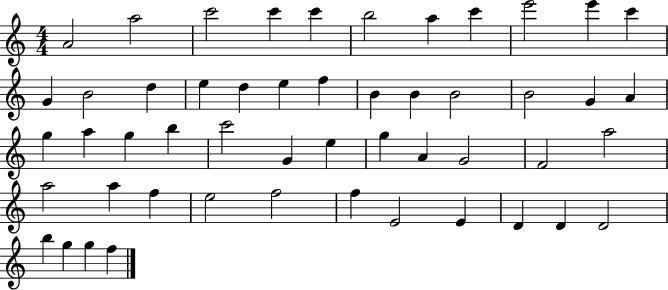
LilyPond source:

{
  \clef treble
  \numericTimeSignature
  \time 4/4
  \key c \major
  a'2 a''2 | c'''2 c'''4 c'''4 | b''2 a''4 c'''4 | e'''2 e'''4 c'''4 | \break g'4 b'2 d''4 | e''4 d''4 e''4 f''4 | b'4 b'4 b'2 | b'2 g'4 a'4 | \break g''4 a''4 g''4 b''4 | c'''2 g'4 e''4 | g''4 a'4 g'2 | f'2 a''2 | \break a''2 a''4 f''4 | e''2 f''2 | f''4 e'2 e'4 | d'4 d'4 d'2 | \break b''4 g''4 g''4 f''4 | \bar "|."
}